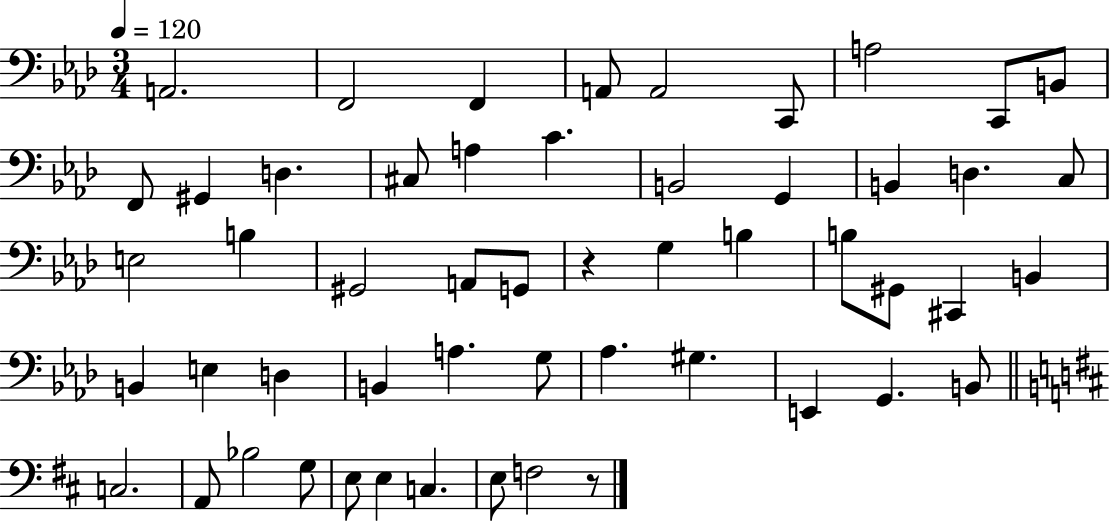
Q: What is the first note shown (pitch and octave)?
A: A2